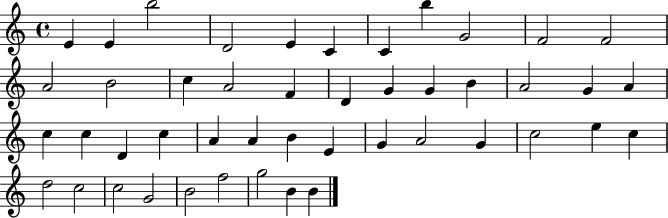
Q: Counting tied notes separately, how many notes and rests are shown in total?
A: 46